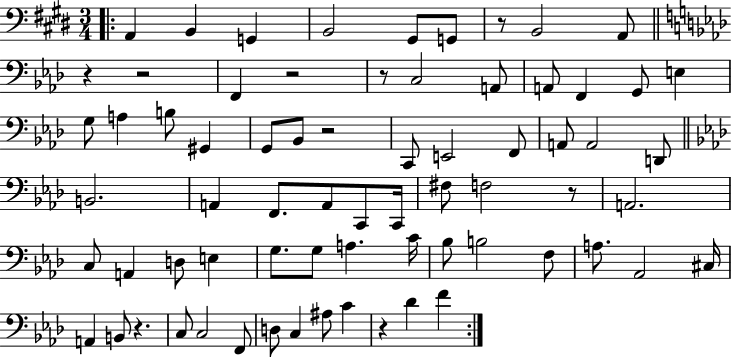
{
  \clef bass
  \numericTimeSignature
  \time 3/4
  \key e \major
  \repeat volta 2 { \bar ".|:" a,4 b,4 g,4 | b,2 gis,8 g,8 | r8 b,2 a,8 | \bar "||" \break \key f \minor r4 r2 | f,4 r2 | r8 c2 a,8 | a,8 f,4 g,8 e4 | \break g8 a4 b8 gis,4 | g,8 bes,8 r2 | c,8 e,2 f,8 | a,8 a,2 d,8 | \break \bar "||" \break \key aes \major b,2. | a,4 f,8. a,8 c,8 c,16 | fis8 f2 r8 | a,2. | \break c8 a,4 d8 e4 | g8. g8 a4. c'16 | bes8 b2 f8 | a8. aes,2 cis16 | \break a,4 b,8 r4. | c8 c2 f,8 | d8 c4 ais8 c'4 | r4 des'4 f'4 | \break }
}